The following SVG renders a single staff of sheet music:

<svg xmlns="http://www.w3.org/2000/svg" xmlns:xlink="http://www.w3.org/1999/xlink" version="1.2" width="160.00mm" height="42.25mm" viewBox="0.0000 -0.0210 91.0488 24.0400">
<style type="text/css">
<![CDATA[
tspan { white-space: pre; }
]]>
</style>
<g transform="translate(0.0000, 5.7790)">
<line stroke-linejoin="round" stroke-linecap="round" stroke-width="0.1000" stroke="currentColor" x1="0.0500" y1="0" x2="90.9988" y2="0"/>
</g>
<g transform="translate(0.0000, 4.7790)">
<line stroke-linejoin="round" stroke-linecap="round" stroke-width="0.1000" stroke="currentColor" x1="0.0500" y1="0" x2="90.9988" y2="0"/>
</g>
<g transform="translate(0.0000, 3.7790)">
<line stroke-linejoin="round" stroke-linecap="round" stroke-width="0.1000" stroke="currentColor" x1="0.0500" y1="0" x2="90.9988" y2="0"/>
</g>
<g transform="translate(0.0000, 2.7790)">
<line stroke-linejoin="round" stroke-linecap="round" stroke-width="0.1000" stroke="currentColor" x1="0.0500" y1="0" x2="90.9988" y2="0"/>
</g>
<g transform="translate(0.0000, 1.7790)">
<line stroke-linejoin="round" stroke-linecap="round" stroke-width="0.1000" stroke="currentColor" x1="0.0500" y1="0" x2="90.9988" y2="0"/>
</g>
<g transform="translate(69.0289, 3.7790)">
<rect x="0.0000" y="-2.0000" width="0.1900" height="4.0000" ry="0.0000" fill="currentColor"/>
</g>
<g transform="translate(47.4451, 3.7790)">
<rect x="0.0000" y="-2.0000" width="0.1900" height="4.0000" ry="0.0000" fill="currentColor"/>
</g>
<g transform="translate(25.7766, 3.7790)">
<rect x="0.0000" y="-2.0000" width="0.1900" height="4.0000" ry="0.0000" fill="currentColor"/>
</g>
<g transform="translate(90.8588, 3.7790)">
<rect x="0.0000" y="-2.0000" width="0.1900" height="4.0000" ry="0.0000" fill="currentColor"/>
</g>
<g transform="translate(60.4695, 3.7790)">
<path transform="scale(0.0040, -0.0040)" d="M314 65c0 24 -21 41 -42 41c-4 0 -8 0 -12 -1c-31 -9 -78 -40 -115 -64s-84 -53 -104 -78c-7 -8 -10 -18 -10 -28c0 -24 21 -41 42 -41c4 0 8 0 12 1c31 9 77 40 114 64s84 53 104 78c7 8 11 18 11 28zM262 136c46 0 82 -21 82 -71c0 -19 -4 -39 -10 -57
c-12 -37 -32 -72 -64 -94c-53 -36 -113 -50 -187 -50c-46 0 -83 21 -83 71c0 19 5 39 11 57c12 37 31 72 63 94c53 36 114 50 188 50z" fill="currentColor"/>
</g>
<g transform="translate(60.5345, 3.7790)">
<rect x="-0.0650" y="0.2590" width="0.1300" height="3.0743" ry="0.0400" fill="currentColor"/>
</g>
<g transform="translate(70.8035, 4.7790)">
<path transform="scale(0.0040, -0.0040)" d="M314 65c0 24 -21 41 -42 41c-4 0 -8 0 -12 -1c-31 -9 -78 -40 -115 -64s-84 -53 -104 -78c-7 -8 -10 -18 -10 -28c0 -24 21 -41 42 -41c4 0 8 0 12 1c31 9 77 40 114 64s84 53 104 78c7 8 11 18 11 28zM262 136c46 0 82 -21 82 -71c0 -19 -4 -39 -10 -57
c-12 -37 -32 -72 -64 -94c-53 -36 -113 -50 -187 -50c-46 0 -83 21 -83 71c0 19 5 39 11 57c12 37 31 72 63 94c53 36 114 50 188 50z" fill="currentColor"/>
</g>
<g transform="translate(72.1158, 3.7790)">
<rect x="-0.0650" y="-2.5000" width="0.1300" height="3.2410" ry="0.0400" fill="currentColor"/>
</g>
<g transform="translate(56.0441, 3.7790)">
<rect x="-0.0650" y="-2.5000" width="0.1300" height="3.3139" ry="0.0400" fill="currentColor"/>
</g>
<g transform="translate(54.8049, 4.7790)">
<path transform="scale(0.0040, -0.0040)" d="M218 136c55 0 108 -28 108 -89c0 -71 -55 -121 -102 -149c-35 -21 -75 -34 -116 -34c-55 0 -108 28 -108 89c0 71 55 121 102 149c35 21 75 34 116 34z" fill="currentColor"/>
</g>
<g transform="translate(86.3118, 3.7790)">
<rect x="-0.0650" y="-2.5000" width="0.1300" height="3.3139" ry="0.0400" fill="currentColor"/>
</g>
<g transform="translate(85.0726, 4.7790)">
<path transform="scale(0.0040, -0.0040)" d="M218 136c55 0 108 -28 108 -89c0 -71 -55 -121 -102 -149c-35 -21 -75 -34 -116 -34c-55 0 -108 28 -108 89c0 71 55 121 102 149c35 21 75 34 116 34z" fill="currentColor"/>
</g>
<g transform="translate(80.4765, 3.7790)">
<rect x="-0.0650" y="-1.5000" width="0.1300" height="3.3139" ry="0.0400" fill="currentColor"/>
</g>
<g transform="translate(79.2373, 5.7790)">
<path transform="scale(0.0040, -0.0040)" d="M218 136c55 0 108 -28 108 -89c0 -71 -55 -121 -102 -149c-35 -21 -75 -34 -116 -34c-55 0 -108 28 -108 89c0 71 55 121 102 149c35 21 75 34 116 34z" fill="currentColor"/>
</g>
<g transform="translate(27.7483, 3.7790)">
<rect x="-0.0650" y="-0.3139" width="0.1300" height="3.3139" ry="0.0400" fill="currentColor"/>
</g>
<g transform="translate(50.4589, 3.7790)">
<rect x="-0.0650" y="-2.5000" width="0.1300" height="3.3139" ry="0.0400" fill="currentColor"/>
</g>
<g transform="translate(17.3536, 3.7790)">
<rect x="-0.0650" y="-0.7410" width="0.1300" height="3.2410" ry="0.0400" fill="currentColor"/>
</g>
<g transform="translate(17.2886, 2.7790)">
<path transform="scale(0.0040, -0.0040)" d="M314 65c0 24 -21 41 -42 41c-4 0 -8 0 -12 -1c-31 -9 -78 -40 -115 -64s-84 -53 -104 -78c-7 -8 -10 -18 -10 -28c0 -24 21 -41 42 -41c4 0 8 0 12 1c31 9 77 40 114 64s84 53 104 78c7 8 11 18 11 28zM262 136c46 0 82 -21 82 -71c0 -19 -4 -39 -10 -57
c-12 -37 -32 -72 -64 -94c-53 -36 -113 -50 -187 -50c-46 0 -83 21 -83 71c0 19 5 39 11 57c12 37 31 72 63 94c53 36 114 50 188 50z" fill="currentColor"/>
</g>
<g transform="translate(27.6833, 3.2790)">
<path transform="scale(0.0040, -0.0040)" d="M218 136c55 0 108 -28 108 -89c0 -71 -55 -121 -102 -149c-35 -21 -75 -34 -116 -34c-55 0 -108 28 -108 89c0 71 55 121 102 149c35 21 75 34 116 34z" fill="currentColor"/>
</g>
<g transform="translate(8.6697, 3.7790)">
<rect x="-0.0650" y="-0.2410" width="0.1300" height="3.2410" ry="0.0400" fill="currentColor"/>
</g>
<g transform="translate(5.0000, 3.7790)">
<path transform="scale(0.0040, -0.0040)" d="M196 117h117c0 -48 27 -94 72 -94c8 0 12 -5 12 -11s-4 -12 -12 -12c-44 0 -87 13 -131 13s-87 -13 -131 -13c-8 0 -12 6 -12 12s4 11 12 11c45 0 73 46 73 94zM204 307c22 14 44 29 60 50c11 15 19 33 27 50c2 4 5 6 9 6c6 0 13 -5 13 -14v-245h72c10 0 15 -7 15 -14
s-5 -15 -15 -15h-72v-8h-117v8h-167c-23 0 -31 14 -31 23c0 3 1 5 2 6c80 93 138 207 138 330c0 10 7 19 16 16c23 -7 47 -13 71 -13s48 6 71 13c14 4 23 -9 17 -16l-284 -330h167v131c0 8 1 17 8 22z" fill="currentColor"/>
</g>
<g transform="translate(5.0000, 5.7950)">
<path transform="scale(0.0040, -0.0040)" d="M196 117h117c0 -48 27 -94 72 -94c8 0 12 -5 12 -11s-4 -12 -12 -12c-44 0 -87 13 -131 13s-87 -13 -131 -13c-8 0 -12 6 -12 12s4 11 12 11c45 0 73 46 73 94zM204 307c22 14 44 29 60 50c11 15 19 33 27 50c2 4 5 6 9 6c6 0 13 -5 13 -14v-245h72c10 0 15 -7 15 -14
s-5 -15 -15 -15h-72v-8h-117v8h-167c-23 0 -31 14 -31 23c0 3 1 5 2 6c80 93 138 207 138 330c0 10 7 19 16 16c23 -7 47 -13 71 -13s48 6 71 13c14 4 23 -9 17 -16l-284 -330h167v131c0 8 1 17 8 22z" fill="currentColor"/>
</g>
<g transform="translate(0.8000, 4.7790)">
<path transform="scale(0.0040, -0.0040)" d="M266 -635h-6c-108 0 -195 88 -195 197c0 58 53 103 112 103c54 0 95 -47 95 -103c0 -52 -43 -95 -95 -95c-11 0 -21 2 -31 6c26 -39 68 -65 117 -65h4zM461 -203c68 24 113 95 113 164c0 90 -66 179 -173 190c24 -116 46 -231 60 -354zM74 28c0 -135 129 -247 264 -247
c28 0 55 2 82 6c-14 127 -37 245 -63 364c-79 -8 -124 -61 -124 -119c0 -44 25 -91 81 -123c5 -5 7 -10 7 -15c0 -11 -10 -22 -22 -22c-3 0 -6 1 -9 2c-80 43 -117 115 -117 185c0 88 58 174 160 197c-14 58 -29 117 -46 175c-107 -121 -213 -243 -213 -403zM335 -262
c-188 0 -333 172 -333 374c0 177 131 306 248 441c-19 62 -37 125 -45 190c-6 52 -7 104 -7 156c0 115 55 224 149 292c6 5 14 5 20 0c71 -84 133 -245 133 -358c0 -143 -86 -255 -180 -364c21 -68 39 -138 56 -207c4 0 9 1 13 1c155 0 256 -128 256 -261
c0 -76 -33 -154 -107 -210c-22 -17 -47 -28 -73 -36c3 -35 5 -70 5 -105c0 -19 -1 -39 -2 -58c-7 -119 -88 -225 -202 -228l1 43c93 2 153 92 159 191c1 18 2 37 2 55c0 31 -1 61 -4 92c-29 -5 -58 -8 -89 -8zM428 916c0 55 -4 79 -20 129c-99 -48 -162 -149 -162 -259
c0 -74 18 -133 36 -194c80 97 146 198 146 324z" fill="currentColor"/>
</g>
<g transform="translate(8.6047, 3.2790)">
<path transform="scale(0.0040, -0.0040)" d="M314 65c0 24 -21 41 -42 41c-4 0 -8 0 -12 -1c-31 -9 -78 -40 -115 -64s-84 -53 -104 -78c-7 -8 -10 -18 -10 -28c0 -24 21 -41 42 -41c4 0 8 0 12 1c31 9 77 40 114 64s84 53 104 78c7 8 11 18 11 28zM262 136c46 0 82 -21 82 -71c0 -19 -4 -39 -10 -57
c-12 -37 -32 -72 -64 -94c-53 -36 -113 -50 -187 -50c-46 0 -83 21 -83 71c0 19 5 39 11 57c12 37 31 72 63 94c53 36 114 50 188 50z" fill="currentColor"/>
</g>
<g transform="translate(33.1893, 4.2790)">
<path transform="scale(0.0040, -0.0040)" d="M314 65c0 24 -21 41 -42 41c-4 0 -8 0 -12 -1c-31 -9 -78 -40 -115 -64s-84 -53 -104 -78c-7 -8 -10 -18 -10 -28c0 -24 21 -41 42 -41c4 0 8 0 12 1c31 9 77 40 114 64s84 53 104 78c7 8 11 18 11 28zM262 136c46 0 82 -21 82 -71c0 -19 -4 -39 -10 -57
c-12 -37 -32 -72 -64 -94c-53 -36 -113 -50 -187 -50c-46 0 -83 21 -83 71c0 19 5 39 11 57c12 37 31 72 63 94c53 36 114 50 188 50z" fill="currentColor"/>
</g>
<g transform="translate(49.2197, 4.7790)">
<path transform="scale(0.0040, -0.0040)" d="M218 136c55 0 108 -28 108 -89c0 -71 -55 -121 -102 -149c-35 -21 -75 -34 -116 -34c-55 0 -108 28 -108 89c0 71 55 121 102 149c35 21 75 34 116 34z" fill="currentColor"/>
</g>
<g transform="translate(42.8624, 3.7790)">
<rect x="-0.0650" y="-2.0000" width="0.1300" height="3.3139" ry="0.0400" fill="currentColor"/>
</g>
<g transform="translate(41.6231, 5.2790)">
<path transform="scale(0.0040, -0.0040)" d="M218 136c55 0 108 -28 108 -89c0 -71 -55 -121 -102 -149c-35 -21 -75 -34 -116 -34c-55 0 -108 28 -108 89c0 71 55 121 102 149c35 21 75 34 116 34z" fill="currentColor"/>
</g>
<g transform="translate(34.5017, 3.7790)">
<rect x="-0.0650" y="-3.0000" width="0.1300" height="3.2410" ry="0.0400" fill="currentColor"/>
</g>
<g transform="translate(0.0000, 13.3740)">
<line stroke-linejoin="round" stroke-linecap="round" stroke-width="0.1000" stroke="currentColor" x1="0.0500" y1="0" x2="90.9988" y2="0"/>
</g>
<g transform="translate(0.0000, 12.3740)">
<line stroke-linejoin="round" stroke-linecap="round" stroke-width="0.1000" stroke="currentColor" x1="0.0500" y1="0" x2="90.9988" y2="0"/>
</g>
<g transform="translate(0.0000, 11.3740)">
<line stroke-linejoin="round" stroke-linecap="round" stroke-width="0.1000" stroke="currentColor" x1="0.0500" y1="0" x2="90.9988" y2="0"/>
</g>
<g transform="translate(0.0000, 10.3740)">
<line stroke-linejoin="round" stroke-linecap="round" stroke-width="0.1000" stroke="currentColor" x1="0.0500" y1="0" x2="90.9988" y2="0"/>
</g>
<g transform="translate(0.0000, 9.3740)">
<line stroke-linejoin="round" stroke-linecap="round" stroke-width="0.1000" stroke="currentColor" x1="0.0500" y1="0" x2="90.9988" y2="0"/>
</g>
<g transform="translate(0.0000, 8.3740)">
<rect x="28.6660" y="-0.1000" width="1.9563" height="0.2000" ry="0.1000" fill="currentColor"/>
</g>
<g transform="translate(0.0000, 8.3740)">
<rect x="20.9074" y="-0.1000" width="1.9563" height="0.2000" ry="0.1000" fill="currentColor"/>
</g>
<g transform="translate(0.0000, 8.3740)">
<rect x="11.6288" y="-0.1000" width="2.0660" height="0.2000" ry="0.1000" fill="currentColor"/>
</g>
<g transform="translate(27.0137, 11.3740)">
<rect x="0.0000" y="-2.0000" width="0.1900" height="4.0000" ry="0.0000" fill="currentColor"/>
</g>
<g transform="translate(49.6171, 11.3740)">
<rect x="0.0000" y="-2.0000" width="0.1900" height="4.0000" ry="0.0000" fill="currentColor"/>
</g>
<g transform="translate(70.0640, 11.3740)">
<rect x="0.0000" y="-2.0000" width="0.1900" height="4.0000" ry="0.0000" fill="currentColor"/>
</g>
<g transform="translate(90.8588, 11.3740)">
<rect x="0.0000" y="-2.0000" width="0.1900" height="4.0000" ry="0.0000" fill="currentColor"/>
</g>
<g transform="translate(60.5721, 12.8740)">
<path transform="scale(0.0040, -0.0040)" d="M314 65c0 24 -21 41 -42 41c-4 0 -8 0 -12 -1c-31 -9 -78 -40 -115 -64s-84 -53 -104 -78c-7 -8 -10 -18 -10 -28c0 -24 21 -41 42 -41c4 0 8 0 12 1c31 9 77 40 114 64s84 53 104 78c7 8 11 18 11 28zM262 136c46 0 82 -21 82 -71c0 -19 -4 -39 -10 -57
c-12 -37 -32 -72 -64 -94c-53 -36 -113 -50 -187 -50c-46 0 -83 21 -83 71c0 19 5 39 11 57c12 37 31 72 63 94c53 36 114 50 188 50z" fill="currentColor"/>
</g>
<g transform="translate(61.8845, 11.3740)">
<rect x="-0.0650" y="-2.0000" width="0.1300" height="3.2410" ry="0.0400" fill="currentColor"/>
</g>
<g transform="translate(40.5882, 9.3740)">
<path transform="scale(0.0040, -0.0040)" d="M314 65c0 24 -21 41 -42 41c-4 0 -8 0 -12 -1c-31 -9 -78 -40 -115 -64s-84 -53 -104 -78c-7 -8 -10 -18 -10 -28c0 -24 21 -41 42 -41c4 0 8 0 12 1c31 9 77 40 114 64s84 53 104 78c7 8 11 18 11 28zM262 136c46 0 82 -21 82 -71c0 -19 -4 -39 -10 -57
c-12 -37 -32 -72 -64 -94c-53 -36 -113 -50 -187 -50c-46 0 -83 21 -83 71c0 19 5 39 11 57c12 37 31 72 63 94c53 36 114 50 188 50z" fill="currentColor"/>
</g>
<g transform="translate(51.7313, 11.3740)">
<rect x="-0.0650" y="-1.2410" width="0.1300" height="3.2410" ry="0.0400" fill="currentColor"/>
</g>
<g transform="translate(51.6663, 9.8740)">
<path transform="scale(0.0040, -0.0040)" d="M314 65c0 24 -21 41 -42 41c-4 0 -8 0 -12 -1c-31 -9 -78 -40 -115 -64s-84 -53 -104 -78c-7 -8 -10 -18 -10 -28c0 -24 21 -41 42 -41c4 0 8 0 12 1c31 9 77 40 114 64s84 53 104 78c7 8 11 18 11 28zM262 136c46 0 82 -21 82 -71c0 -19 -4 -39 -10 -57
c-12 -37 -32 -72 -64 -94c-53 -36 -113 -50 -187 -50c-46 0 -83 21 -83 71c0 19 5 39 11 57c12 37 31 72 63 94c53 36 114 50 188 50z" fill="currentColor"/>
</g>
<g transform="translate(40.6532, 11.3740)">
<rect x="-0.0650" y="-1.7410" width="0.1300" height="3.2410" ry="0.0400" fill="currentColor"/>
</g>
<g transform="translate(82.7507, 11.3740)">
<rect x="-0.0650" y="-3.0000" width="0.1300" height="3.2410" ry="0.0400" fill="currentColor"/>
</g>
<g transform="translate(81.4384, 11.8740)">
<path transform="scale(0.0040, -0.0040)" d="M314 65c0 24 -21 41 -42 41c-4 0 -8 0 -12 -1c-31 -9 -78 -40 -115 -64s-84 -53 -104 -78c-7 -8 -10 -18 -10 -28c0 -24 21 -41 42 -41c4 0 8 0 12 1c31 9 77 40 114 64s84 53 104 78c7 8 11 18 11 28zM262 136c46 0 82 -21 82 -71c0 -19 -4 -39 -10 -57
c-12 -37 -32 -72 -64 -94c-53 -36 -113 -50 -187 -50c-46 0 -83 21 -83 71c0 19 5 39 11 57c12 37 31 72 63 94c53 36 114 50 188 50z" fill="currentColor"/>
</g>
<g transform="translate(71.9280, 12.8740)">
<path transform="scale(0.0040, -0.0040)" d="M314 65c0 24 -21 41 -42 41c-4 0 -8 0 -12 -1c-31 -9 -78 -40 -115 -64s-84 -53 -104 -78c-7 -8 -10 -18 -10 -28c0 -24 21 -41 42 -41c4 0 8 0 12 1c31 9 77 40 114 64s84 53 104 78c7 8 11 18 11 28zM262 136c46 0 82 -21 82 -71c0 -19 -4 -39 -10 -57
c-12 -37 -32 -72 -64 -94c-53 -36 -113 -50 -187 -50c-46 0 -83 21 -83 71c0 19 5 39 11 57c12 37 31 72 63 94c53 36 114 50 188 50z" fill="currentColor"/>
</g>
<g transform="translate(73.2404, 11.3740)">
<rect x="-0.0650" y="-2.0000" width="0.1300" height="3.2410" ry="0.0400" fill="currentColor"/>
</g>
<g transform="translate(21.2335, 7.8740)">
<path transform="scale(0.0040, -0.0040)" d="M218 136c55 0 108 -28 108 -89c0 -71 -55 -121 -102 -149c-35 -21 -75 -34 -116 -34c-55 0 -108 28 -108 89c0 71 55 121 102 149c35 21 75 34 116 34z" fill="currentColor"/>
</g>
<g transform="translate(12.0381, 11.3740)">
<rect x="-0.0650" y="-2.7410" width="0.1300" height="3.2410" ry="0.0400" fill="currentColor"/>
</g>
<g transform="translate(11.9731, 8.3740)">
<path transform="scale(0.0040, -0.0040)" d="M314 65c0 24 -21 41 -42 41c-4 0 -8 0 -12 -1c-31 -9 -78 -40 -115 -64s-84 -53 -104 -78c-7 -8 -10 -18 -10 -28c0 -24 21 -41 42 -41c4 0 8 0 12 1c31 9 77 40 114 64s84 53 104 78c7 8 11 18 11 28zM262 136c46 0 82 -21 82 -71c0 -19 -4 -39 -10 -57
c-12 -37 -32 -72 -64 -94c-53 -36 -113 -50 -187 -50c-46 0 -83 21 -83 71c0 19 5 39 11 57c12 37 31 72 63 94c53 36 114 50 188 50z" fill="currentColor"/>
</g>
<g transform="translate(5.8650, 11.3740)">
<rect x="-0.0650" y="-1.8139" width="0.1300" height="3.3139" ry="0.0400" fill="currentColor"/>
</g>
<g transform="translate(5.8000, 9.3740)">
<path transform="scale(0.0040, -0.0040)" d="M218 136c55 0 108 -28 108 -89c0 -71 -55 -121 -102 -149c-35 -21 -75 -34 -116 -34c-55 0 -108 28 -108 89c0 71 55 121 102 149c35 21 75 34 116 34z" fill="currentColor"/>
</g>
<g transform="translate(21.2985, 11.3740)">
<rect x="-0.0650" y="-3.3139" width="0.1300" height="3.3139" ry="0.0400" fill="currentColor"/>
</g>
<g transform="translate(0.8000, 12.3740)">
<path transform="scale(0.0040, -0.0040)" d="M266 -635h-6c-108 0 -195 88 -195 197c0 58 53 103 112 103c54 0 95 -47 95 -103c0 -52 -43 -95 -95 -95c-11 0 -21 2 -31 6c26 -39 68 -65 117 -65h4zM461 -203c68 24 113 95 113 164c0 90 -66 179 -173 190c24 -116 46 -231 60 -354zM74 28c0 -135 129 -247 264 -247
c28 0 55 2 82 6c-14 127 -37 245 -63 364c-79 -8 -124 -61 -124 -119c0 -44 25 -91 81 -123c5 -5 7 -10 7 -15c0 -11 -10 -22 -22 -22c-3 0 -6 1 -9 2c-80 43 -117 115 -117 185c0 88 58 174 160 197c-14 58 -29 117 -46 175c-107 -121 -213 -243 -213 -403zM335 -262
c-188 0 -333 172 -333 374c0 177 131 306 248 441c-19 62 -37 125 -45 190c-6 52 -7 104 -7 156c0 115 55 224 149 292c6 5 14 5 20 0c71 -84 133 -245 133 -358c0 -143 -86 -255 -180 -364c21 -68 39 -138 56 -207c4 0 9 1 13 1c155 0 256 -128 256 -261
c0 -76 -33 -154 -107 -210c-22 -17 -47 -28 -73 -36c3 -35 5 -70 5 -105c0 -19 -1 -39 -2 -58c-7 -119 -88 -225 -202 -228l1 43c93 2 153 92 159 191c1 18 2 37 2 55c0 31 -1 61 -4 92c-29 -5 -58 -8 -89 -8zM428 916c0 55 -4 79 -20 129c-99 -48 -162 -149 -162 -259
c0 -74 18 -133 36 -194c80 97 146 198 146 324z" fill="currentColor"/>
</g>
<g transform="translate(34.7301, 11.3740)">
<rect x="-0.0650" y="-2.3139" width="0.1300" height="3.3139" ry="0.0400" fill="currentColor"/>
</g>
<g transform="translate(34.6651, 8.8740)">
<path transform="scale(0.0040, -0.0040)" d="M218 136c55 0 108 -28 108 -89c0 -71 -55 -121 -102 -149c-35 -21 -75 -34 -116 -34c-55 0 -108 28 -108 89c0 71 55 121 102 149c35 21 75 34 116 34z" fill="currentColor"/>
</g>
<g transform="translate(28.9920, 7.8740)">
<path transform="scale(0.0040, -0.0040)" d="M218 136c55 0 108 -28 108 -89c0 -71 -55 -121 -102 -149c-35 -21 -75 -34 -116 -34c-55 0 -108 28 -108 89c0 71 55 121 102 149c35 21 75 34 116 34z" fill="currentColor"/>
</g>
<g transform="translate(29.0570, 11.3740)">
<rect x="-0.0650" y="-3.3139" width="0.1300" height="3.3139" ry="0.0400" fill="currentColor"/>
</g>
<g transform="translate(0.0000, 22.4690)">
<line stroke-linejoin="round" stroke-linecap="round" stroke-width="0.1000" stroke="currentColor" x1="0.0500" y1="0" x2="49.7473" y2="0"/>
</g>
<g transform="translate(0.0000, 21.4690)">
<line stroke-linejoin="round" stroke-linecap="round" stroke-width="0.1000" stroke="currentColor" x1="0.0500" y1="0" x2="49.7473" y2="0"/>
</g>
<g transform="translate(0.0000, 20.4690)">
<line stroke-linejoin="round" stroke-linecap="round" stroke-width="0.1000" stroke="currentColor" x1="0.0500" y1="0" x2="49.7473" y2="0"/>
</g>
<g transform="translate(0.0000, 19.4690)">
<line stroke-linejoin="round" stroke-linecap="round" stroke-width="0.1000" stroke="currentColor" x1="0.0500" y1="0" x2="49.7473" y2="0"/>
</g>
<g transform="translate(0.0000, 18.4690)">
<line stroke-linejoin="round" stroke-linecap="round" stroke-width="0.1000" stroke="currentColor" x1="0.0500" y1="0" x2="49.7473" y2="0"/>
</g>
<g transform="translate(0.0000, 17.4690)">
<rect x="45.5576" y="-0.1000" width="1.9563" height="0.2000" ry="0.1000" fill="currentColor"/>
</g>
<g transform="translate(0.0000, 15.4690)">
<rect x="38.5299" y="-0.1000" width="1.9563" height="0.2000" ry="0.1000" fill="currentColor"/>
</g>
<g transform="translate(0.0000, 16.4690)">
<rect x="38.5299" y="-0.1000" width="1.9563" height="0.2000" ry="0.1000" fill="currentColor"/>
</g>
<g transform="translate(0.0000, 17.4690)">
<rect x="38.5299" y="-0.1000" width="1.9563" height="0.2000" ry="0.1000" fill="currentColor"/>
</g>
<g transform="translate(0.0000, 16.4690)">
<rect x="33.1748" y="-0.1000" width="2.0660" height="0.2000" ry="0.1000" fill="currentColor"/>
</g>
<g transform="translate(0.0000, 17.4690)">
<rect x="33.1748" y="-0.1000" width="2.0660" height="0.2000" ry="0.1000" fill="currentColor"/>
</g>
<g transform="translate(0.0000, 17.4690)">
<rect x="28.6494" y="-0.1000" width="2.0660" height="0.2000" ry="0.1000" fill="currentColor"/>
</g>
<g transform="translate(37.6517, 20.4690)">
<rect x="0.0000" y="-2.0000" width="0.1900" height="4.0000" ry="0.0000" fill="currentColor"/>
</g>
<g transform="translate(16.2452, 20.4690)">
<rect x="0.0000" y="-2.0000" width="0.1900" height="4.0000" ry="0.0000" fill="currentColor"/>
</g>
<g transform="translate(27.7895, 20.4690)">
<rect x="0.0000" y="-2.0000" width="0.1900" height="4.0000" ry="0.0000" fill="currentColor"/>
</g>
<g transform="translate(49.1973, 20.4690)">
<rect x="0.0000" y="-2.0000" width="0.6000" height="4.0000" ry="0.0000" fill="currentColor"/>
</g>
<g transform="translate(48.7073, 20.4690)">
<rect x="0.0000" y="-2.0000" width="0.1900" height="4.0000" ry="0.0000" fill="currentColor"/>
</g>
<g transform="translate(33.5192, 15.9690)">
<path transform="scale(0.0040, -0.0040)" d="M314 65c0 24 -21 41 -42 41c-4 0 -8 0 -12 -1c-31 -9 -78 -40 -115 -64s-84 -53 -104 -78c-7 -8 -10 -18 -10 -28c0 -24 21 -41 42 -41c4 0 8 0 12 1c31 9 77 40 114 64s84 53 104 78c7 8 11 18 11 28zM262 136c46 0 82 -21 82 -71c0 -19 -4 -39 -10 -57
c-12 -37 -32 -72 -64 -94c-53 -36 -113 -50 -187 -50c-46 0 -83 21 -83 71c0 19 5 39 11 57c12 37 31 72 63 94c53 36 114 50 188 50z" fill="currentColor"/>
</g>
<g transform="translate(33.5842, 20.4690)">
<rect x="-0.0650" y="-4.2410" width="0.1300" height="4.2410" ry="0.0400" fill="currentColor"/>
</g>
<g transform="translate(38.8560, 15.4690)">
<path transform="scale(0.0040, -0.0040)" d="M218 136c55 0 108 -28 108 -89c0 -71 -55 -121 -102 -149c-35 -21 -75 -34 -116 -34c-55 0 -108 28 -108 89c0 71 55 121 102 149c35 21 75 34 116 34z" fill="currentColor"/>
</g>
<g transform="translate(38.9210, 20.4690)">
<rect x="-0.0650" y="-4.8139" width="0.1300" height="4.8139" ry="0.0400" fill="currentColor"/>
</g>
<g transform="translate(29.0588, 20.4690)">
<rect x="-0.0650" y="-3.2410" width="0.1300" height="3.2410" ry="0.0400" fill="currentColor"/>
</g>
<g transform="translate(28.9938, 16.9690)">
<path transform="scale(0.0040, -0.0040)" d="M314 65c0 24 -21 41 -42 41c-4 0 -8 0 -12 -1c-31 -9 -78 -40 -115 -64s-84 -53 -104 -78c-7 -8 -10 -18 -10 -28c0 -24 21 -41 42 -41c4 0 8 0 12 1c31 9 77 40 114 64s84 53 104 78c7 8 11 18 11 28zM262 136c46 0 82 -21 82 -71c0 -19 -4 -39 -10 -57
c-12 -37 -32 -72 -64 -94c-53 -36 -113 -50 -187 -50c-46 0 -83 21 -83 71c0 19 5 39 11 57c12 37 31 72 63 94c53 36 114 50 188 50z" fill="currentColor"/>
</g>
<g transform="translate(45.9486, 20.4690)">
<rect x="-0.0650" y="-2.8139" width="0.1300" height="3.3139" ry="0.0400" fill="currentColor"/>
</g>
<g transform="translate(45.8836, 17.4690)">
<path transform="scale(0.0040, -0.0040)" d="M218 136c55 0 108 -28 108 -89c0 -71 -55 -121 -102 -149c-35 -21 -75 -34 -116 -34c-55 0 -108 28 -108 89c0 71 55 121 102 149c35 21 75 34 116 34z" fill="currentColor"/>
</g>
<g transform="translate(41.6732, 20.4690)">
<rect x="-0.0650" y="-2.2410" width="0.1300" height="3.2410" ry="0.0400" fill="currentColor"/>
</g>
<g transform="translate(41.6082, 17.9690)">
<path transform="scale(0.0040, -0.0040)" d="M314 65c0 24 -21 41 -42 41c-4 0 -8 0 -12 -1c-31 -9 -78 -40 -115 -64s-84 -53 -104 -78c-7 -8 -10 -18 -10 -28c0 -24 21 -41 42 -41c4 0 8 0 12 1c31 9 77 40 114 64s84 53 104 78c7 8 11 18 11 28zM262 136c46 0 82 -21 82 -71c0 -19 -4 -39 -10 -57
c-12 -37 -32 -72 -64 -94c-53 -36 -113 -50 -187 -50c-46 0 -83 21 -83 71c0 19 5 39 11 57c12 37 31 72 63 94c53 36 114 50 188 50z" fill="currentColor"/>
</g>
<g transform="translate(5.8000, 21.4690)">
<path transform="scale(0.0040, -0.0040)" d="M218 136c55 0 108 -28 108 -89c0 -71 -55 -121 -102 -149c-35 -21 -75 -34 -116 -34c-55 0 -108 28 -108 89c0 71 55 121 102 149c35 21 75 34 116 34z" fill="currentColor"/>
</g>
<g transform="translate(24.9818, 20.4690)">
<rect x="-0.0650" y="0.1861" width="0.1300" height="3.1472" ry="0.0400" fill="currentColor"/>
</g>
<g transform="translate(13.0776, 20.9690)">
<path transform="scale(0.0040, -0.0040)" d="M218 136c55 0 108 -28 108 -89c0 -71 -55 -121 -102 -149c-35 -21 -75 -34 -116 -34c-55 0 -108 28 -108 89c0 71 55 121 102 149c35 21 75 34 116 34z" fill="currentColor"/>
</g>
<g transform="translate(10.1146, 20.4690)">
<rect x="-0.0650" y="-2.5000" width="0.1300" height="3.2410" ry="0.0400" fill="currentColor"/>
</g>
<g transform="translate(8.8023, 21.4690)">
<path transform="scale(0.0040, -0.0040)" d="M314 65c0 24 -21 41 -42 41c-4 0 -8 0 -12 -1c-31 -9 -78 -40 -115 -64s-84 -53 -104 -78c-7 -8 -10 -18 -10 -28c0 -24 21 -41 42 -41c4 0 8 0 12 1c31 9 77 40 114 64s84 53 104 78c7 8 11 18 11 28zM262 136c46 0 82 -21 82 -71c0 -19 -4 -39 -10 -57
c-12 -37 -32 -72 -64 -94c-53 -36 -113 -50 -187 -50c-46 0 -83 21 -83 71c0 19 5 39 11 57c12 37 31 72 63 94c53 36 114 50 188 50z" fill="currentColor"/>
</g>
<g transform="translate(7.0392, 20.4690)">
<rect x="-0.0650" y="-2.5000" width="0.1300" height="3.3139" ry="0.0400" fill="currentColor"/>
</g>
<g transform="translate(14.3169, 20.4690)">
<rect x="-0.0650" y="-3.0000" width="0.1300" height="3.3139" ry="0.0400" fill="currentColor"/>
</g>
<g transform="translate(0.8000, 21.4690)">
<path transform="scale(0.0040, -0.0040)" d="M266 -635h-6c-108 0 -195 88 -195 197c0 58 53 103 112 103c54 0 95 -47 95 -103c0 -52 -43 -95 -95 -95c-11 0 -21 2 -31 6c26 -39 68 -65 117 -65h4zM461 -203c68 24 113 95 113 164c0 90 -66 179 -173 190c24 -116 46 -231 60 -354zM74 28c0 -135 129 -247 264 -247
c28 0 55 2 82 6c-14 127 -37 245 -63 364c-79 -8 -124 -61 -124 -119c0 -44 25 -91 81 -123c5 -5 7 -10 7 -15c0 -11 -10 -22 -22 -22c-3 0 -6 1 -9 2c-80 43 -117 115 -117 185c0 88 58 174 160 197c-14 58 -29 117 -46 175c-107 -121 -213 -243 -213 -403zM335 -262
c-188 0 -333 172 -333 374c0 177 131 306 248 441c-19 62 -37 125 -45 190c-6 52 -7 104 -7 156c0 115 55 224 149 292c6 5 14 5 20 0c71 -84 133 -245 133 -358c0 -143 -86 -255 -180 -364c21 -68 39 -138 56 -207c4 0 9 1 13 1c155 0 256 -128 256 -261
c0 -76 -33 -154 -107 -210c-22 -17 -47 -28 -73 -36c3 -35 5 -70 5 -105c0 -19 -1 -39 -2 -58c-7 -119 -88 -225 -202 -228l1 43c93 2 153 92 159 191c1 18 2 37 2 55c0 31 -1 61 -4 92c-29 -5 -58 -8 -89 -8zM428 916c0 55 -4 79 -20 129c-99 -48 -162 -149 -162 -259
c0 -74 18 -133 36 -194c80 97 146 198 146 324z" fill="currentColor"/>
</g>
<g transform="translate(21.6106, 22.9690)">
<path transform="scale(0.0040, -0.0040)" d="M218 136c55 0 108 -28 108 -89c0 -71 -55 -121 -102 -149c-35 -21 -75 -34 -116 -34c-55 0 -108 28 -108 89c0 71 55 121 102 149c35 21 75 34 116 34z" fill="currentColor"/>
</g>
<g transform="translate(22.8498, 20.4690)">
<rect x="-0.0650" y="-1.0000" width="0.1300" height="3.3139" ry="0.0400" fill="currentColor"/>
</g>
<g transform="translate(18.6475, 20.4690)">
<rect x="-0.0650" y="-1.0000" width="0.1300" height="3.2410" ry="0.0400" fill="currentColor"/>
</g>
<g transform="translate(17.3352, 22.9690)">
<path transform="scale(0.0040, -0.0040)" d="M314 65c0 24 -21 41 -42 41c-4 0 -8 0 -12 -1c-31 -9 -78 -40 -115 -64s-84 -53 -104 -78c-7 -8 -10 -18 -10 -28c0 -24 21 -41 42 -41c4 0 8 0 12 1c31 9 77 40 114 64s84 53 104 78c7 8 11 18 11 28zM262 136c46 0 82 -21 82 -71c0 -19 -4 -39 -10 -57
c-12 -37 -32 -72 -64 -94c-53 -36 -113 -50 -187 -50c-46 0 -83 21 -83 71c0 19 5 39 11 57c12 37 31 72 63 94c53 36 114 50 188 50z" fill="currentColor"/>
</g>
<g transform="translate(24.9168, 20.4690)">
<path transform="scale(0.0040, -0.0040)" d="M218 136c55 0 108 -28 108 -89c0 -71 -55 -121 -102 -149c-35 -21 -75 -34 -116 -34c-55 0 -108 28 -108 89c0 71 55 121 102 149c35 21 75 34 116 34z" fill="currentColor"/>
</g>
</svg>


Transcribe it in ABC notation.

X:1
T:
M:4/4
L:1/8
K:C
c4 d4 | c2 A4 F2 | G2 G2 B4 | G4 E2 G2 |
f2 a4 b2 | b2 g2 f4 | e4 F4 | F4 A4 |
G2 G4 A2 | D4 D2 B2 | b4 d'4 | e'2 g4 a2 |]